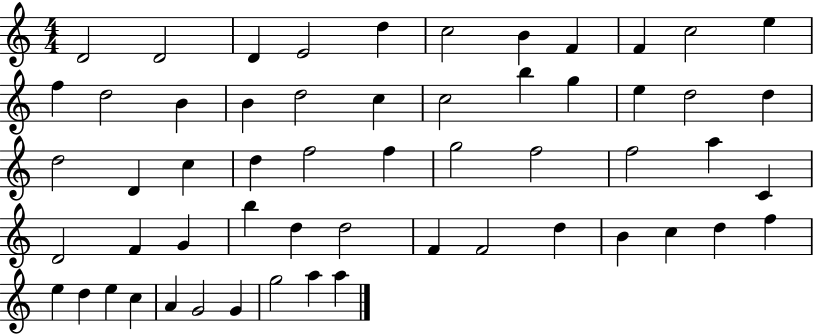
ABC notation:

X:1
T:
M:4/4
L:1/8
K:C
D4 D4 | D2 E4 d2 | c4 B2 F2 | F2 c4 e2 |
f2 d4 B2 | B2 d4 c2 | c4 b2 g2 | e2 d4 d2 |
d4 D2 c2 | d2 f4 f2 | g4 f4 | f4 a2 C2 |
D4 F2 G2 | b2 d2 d4 | F2 F4 d2 | B2 c2 d2 f2 |
e2 d2 e2 c2 | A2 G4 G2 | g4 a2 a2 |]